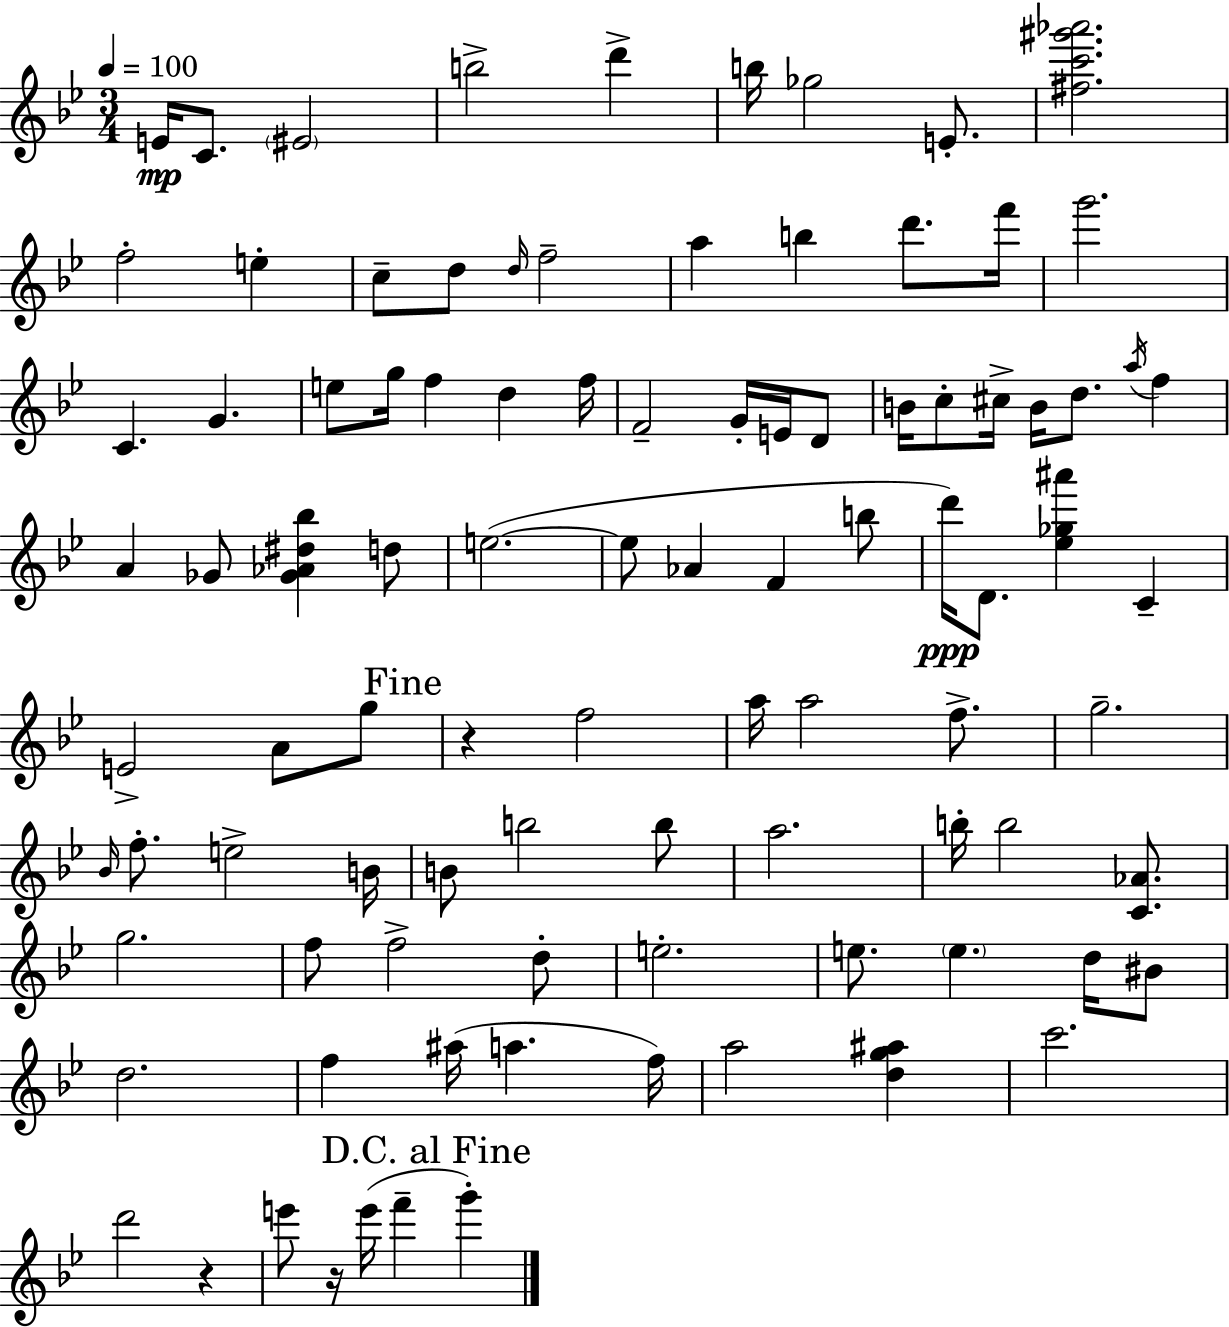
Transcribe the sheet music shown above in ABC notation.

X:1
T:
M:3/4
L:1/8
Q:1/4=100
K:Bb
!mp!=E/2 C3/2 ^E4 | !accent!=b4 !accent!d'2 | =b/2 _g4 .=E3/2 | [^fc'^g'_a']6 |
.f4 .=e2 | !tenuto!c d {d/2} !tenuto!f4 | a2 =b2 d'3/2 f'/2 | g'6 |
C3 G3 | =e g/2 f2 d2 f/2 | !tenuto!F4 .G/2 =E/2 D | =B/2 .c !accent!^c/2 =B/2 d3/2 {/a/2} f2 |
A2 _G [_G_A^db]2 =d | (=e6- | =e _A2 F2 =b | !ppp!d'/2) D3/2 [e_g^a']2 !tenuto!C2 |
!accent!=E4 A g "^Fine"| z2 f4 | a/2 a4 !accent!f3/2 | !tenuto!g6 |
{B/2} .f3/2 !accent!=e4 =B/2 | =B =b4 =b | a6 | .=b/2 =b4 [C_A]3/2 |
g6 | f !accent!f4 .d | .=e6 | =e3/2 =e3 d/2 ^B |
d6 | f2 (^a/2 =a3 f/2) | a4 [dg^a]2 | c'6 |
d'4 z2 | =e' z/2 (=e'/2 !tenuto!f'2 .g'2) "^D.C. al Fine"|]